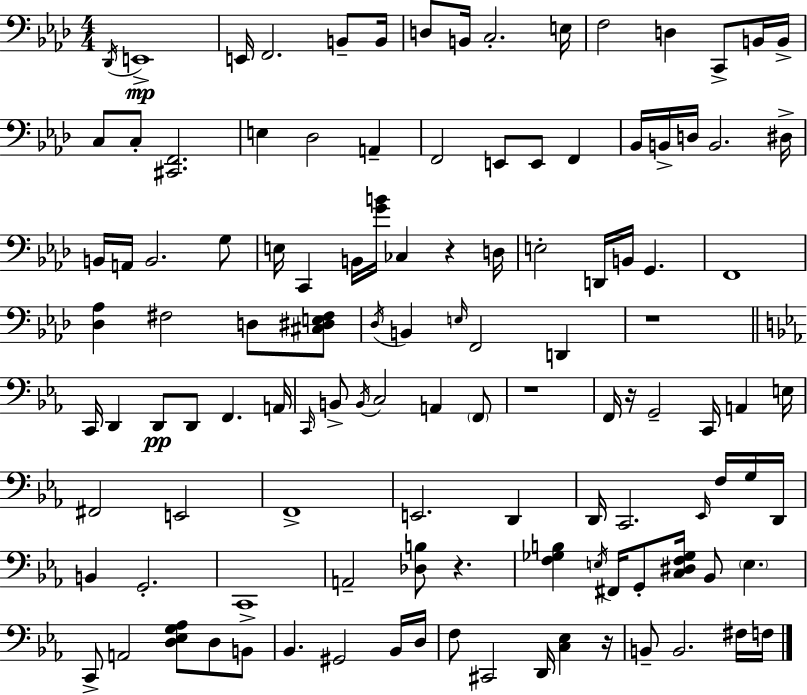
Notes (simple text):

{Db2/s} E2/w E2/s F2/h. B2/e B2/s D3/e B2/s C3/h. E3/s F3/h D3/q C2/e B2/s B2/s C3/e C3/e [C#2,F2]/h. E3/q Db3/h A2/q F2/h E2/e E2/e F2/q Bb2/s B2/s D3/s B2/h. D#3/s B2/s A2/s B2/h. G3/e E3/s C2/q B2/s [G4,B4]/s Cb3/q R/q D3/s E3/h D2/s B2/s G2/q. F2/w [Db3,Ab3]/q F#3/h D3/e [C#3,D#3,E3,F#3]/e {Db3/s} B2/q {E3/s} F2/h D2/q R/w C2/s D2/q D2/e D2/e F2/q. A2/s {C2/s} B2/e {B2/s} C3/h A2/q F2/e R/w F2/s R/s G2/h C2/s A2/q E3/s F#2/h E2/h F2/w E2/h. D2/q D2/s C2/h. {Eb2/s} F3/s G3/s D2/s B2/q G2/h. C2/w A2/h [Db3,B3]/e R/q. [F3,Gb3,B3]/q {E3/s} F#2/s G2/e [C3,D#3,F3,Gb3]/s Bb2/e E3/q. C2/e A2/h [D3,Eb3,G3,Ab3]/e D3/e B2/e Bb2/q. G#2/h Bb2/s D3/s F3/e C#2/h D2/s [C3,Eb3]/q R/s B2/e B2/h. F#3/s F3/s